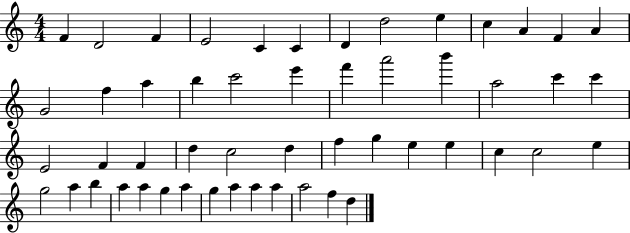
{
  \clef treble
  \numericTimeSignature
  \time 4/4
  \key c \major
  f'4 d'2 f'4 | e'2 c'4 c'4 | d'4 d''2 e''4 | c''4 a'4 f'4 a'4 | \break g'2 f''4 a''4 | b''4 c'''2 e'''4 | f'''4 a'''2 b'''4 | a''2 c'''4 c'''4 | \break e'2 f'4 f'4 | d''4 c''2 d''4 | f''4 g''4 e''4 e''4 | c''4 c''2 e''4 | \break g''2 a''4 b''4 | a''4 a''4 g''4 a''4 | g''4 a''4 a''4 a''4 | a''2 f''4 d''4 | \break \bar "|."
}